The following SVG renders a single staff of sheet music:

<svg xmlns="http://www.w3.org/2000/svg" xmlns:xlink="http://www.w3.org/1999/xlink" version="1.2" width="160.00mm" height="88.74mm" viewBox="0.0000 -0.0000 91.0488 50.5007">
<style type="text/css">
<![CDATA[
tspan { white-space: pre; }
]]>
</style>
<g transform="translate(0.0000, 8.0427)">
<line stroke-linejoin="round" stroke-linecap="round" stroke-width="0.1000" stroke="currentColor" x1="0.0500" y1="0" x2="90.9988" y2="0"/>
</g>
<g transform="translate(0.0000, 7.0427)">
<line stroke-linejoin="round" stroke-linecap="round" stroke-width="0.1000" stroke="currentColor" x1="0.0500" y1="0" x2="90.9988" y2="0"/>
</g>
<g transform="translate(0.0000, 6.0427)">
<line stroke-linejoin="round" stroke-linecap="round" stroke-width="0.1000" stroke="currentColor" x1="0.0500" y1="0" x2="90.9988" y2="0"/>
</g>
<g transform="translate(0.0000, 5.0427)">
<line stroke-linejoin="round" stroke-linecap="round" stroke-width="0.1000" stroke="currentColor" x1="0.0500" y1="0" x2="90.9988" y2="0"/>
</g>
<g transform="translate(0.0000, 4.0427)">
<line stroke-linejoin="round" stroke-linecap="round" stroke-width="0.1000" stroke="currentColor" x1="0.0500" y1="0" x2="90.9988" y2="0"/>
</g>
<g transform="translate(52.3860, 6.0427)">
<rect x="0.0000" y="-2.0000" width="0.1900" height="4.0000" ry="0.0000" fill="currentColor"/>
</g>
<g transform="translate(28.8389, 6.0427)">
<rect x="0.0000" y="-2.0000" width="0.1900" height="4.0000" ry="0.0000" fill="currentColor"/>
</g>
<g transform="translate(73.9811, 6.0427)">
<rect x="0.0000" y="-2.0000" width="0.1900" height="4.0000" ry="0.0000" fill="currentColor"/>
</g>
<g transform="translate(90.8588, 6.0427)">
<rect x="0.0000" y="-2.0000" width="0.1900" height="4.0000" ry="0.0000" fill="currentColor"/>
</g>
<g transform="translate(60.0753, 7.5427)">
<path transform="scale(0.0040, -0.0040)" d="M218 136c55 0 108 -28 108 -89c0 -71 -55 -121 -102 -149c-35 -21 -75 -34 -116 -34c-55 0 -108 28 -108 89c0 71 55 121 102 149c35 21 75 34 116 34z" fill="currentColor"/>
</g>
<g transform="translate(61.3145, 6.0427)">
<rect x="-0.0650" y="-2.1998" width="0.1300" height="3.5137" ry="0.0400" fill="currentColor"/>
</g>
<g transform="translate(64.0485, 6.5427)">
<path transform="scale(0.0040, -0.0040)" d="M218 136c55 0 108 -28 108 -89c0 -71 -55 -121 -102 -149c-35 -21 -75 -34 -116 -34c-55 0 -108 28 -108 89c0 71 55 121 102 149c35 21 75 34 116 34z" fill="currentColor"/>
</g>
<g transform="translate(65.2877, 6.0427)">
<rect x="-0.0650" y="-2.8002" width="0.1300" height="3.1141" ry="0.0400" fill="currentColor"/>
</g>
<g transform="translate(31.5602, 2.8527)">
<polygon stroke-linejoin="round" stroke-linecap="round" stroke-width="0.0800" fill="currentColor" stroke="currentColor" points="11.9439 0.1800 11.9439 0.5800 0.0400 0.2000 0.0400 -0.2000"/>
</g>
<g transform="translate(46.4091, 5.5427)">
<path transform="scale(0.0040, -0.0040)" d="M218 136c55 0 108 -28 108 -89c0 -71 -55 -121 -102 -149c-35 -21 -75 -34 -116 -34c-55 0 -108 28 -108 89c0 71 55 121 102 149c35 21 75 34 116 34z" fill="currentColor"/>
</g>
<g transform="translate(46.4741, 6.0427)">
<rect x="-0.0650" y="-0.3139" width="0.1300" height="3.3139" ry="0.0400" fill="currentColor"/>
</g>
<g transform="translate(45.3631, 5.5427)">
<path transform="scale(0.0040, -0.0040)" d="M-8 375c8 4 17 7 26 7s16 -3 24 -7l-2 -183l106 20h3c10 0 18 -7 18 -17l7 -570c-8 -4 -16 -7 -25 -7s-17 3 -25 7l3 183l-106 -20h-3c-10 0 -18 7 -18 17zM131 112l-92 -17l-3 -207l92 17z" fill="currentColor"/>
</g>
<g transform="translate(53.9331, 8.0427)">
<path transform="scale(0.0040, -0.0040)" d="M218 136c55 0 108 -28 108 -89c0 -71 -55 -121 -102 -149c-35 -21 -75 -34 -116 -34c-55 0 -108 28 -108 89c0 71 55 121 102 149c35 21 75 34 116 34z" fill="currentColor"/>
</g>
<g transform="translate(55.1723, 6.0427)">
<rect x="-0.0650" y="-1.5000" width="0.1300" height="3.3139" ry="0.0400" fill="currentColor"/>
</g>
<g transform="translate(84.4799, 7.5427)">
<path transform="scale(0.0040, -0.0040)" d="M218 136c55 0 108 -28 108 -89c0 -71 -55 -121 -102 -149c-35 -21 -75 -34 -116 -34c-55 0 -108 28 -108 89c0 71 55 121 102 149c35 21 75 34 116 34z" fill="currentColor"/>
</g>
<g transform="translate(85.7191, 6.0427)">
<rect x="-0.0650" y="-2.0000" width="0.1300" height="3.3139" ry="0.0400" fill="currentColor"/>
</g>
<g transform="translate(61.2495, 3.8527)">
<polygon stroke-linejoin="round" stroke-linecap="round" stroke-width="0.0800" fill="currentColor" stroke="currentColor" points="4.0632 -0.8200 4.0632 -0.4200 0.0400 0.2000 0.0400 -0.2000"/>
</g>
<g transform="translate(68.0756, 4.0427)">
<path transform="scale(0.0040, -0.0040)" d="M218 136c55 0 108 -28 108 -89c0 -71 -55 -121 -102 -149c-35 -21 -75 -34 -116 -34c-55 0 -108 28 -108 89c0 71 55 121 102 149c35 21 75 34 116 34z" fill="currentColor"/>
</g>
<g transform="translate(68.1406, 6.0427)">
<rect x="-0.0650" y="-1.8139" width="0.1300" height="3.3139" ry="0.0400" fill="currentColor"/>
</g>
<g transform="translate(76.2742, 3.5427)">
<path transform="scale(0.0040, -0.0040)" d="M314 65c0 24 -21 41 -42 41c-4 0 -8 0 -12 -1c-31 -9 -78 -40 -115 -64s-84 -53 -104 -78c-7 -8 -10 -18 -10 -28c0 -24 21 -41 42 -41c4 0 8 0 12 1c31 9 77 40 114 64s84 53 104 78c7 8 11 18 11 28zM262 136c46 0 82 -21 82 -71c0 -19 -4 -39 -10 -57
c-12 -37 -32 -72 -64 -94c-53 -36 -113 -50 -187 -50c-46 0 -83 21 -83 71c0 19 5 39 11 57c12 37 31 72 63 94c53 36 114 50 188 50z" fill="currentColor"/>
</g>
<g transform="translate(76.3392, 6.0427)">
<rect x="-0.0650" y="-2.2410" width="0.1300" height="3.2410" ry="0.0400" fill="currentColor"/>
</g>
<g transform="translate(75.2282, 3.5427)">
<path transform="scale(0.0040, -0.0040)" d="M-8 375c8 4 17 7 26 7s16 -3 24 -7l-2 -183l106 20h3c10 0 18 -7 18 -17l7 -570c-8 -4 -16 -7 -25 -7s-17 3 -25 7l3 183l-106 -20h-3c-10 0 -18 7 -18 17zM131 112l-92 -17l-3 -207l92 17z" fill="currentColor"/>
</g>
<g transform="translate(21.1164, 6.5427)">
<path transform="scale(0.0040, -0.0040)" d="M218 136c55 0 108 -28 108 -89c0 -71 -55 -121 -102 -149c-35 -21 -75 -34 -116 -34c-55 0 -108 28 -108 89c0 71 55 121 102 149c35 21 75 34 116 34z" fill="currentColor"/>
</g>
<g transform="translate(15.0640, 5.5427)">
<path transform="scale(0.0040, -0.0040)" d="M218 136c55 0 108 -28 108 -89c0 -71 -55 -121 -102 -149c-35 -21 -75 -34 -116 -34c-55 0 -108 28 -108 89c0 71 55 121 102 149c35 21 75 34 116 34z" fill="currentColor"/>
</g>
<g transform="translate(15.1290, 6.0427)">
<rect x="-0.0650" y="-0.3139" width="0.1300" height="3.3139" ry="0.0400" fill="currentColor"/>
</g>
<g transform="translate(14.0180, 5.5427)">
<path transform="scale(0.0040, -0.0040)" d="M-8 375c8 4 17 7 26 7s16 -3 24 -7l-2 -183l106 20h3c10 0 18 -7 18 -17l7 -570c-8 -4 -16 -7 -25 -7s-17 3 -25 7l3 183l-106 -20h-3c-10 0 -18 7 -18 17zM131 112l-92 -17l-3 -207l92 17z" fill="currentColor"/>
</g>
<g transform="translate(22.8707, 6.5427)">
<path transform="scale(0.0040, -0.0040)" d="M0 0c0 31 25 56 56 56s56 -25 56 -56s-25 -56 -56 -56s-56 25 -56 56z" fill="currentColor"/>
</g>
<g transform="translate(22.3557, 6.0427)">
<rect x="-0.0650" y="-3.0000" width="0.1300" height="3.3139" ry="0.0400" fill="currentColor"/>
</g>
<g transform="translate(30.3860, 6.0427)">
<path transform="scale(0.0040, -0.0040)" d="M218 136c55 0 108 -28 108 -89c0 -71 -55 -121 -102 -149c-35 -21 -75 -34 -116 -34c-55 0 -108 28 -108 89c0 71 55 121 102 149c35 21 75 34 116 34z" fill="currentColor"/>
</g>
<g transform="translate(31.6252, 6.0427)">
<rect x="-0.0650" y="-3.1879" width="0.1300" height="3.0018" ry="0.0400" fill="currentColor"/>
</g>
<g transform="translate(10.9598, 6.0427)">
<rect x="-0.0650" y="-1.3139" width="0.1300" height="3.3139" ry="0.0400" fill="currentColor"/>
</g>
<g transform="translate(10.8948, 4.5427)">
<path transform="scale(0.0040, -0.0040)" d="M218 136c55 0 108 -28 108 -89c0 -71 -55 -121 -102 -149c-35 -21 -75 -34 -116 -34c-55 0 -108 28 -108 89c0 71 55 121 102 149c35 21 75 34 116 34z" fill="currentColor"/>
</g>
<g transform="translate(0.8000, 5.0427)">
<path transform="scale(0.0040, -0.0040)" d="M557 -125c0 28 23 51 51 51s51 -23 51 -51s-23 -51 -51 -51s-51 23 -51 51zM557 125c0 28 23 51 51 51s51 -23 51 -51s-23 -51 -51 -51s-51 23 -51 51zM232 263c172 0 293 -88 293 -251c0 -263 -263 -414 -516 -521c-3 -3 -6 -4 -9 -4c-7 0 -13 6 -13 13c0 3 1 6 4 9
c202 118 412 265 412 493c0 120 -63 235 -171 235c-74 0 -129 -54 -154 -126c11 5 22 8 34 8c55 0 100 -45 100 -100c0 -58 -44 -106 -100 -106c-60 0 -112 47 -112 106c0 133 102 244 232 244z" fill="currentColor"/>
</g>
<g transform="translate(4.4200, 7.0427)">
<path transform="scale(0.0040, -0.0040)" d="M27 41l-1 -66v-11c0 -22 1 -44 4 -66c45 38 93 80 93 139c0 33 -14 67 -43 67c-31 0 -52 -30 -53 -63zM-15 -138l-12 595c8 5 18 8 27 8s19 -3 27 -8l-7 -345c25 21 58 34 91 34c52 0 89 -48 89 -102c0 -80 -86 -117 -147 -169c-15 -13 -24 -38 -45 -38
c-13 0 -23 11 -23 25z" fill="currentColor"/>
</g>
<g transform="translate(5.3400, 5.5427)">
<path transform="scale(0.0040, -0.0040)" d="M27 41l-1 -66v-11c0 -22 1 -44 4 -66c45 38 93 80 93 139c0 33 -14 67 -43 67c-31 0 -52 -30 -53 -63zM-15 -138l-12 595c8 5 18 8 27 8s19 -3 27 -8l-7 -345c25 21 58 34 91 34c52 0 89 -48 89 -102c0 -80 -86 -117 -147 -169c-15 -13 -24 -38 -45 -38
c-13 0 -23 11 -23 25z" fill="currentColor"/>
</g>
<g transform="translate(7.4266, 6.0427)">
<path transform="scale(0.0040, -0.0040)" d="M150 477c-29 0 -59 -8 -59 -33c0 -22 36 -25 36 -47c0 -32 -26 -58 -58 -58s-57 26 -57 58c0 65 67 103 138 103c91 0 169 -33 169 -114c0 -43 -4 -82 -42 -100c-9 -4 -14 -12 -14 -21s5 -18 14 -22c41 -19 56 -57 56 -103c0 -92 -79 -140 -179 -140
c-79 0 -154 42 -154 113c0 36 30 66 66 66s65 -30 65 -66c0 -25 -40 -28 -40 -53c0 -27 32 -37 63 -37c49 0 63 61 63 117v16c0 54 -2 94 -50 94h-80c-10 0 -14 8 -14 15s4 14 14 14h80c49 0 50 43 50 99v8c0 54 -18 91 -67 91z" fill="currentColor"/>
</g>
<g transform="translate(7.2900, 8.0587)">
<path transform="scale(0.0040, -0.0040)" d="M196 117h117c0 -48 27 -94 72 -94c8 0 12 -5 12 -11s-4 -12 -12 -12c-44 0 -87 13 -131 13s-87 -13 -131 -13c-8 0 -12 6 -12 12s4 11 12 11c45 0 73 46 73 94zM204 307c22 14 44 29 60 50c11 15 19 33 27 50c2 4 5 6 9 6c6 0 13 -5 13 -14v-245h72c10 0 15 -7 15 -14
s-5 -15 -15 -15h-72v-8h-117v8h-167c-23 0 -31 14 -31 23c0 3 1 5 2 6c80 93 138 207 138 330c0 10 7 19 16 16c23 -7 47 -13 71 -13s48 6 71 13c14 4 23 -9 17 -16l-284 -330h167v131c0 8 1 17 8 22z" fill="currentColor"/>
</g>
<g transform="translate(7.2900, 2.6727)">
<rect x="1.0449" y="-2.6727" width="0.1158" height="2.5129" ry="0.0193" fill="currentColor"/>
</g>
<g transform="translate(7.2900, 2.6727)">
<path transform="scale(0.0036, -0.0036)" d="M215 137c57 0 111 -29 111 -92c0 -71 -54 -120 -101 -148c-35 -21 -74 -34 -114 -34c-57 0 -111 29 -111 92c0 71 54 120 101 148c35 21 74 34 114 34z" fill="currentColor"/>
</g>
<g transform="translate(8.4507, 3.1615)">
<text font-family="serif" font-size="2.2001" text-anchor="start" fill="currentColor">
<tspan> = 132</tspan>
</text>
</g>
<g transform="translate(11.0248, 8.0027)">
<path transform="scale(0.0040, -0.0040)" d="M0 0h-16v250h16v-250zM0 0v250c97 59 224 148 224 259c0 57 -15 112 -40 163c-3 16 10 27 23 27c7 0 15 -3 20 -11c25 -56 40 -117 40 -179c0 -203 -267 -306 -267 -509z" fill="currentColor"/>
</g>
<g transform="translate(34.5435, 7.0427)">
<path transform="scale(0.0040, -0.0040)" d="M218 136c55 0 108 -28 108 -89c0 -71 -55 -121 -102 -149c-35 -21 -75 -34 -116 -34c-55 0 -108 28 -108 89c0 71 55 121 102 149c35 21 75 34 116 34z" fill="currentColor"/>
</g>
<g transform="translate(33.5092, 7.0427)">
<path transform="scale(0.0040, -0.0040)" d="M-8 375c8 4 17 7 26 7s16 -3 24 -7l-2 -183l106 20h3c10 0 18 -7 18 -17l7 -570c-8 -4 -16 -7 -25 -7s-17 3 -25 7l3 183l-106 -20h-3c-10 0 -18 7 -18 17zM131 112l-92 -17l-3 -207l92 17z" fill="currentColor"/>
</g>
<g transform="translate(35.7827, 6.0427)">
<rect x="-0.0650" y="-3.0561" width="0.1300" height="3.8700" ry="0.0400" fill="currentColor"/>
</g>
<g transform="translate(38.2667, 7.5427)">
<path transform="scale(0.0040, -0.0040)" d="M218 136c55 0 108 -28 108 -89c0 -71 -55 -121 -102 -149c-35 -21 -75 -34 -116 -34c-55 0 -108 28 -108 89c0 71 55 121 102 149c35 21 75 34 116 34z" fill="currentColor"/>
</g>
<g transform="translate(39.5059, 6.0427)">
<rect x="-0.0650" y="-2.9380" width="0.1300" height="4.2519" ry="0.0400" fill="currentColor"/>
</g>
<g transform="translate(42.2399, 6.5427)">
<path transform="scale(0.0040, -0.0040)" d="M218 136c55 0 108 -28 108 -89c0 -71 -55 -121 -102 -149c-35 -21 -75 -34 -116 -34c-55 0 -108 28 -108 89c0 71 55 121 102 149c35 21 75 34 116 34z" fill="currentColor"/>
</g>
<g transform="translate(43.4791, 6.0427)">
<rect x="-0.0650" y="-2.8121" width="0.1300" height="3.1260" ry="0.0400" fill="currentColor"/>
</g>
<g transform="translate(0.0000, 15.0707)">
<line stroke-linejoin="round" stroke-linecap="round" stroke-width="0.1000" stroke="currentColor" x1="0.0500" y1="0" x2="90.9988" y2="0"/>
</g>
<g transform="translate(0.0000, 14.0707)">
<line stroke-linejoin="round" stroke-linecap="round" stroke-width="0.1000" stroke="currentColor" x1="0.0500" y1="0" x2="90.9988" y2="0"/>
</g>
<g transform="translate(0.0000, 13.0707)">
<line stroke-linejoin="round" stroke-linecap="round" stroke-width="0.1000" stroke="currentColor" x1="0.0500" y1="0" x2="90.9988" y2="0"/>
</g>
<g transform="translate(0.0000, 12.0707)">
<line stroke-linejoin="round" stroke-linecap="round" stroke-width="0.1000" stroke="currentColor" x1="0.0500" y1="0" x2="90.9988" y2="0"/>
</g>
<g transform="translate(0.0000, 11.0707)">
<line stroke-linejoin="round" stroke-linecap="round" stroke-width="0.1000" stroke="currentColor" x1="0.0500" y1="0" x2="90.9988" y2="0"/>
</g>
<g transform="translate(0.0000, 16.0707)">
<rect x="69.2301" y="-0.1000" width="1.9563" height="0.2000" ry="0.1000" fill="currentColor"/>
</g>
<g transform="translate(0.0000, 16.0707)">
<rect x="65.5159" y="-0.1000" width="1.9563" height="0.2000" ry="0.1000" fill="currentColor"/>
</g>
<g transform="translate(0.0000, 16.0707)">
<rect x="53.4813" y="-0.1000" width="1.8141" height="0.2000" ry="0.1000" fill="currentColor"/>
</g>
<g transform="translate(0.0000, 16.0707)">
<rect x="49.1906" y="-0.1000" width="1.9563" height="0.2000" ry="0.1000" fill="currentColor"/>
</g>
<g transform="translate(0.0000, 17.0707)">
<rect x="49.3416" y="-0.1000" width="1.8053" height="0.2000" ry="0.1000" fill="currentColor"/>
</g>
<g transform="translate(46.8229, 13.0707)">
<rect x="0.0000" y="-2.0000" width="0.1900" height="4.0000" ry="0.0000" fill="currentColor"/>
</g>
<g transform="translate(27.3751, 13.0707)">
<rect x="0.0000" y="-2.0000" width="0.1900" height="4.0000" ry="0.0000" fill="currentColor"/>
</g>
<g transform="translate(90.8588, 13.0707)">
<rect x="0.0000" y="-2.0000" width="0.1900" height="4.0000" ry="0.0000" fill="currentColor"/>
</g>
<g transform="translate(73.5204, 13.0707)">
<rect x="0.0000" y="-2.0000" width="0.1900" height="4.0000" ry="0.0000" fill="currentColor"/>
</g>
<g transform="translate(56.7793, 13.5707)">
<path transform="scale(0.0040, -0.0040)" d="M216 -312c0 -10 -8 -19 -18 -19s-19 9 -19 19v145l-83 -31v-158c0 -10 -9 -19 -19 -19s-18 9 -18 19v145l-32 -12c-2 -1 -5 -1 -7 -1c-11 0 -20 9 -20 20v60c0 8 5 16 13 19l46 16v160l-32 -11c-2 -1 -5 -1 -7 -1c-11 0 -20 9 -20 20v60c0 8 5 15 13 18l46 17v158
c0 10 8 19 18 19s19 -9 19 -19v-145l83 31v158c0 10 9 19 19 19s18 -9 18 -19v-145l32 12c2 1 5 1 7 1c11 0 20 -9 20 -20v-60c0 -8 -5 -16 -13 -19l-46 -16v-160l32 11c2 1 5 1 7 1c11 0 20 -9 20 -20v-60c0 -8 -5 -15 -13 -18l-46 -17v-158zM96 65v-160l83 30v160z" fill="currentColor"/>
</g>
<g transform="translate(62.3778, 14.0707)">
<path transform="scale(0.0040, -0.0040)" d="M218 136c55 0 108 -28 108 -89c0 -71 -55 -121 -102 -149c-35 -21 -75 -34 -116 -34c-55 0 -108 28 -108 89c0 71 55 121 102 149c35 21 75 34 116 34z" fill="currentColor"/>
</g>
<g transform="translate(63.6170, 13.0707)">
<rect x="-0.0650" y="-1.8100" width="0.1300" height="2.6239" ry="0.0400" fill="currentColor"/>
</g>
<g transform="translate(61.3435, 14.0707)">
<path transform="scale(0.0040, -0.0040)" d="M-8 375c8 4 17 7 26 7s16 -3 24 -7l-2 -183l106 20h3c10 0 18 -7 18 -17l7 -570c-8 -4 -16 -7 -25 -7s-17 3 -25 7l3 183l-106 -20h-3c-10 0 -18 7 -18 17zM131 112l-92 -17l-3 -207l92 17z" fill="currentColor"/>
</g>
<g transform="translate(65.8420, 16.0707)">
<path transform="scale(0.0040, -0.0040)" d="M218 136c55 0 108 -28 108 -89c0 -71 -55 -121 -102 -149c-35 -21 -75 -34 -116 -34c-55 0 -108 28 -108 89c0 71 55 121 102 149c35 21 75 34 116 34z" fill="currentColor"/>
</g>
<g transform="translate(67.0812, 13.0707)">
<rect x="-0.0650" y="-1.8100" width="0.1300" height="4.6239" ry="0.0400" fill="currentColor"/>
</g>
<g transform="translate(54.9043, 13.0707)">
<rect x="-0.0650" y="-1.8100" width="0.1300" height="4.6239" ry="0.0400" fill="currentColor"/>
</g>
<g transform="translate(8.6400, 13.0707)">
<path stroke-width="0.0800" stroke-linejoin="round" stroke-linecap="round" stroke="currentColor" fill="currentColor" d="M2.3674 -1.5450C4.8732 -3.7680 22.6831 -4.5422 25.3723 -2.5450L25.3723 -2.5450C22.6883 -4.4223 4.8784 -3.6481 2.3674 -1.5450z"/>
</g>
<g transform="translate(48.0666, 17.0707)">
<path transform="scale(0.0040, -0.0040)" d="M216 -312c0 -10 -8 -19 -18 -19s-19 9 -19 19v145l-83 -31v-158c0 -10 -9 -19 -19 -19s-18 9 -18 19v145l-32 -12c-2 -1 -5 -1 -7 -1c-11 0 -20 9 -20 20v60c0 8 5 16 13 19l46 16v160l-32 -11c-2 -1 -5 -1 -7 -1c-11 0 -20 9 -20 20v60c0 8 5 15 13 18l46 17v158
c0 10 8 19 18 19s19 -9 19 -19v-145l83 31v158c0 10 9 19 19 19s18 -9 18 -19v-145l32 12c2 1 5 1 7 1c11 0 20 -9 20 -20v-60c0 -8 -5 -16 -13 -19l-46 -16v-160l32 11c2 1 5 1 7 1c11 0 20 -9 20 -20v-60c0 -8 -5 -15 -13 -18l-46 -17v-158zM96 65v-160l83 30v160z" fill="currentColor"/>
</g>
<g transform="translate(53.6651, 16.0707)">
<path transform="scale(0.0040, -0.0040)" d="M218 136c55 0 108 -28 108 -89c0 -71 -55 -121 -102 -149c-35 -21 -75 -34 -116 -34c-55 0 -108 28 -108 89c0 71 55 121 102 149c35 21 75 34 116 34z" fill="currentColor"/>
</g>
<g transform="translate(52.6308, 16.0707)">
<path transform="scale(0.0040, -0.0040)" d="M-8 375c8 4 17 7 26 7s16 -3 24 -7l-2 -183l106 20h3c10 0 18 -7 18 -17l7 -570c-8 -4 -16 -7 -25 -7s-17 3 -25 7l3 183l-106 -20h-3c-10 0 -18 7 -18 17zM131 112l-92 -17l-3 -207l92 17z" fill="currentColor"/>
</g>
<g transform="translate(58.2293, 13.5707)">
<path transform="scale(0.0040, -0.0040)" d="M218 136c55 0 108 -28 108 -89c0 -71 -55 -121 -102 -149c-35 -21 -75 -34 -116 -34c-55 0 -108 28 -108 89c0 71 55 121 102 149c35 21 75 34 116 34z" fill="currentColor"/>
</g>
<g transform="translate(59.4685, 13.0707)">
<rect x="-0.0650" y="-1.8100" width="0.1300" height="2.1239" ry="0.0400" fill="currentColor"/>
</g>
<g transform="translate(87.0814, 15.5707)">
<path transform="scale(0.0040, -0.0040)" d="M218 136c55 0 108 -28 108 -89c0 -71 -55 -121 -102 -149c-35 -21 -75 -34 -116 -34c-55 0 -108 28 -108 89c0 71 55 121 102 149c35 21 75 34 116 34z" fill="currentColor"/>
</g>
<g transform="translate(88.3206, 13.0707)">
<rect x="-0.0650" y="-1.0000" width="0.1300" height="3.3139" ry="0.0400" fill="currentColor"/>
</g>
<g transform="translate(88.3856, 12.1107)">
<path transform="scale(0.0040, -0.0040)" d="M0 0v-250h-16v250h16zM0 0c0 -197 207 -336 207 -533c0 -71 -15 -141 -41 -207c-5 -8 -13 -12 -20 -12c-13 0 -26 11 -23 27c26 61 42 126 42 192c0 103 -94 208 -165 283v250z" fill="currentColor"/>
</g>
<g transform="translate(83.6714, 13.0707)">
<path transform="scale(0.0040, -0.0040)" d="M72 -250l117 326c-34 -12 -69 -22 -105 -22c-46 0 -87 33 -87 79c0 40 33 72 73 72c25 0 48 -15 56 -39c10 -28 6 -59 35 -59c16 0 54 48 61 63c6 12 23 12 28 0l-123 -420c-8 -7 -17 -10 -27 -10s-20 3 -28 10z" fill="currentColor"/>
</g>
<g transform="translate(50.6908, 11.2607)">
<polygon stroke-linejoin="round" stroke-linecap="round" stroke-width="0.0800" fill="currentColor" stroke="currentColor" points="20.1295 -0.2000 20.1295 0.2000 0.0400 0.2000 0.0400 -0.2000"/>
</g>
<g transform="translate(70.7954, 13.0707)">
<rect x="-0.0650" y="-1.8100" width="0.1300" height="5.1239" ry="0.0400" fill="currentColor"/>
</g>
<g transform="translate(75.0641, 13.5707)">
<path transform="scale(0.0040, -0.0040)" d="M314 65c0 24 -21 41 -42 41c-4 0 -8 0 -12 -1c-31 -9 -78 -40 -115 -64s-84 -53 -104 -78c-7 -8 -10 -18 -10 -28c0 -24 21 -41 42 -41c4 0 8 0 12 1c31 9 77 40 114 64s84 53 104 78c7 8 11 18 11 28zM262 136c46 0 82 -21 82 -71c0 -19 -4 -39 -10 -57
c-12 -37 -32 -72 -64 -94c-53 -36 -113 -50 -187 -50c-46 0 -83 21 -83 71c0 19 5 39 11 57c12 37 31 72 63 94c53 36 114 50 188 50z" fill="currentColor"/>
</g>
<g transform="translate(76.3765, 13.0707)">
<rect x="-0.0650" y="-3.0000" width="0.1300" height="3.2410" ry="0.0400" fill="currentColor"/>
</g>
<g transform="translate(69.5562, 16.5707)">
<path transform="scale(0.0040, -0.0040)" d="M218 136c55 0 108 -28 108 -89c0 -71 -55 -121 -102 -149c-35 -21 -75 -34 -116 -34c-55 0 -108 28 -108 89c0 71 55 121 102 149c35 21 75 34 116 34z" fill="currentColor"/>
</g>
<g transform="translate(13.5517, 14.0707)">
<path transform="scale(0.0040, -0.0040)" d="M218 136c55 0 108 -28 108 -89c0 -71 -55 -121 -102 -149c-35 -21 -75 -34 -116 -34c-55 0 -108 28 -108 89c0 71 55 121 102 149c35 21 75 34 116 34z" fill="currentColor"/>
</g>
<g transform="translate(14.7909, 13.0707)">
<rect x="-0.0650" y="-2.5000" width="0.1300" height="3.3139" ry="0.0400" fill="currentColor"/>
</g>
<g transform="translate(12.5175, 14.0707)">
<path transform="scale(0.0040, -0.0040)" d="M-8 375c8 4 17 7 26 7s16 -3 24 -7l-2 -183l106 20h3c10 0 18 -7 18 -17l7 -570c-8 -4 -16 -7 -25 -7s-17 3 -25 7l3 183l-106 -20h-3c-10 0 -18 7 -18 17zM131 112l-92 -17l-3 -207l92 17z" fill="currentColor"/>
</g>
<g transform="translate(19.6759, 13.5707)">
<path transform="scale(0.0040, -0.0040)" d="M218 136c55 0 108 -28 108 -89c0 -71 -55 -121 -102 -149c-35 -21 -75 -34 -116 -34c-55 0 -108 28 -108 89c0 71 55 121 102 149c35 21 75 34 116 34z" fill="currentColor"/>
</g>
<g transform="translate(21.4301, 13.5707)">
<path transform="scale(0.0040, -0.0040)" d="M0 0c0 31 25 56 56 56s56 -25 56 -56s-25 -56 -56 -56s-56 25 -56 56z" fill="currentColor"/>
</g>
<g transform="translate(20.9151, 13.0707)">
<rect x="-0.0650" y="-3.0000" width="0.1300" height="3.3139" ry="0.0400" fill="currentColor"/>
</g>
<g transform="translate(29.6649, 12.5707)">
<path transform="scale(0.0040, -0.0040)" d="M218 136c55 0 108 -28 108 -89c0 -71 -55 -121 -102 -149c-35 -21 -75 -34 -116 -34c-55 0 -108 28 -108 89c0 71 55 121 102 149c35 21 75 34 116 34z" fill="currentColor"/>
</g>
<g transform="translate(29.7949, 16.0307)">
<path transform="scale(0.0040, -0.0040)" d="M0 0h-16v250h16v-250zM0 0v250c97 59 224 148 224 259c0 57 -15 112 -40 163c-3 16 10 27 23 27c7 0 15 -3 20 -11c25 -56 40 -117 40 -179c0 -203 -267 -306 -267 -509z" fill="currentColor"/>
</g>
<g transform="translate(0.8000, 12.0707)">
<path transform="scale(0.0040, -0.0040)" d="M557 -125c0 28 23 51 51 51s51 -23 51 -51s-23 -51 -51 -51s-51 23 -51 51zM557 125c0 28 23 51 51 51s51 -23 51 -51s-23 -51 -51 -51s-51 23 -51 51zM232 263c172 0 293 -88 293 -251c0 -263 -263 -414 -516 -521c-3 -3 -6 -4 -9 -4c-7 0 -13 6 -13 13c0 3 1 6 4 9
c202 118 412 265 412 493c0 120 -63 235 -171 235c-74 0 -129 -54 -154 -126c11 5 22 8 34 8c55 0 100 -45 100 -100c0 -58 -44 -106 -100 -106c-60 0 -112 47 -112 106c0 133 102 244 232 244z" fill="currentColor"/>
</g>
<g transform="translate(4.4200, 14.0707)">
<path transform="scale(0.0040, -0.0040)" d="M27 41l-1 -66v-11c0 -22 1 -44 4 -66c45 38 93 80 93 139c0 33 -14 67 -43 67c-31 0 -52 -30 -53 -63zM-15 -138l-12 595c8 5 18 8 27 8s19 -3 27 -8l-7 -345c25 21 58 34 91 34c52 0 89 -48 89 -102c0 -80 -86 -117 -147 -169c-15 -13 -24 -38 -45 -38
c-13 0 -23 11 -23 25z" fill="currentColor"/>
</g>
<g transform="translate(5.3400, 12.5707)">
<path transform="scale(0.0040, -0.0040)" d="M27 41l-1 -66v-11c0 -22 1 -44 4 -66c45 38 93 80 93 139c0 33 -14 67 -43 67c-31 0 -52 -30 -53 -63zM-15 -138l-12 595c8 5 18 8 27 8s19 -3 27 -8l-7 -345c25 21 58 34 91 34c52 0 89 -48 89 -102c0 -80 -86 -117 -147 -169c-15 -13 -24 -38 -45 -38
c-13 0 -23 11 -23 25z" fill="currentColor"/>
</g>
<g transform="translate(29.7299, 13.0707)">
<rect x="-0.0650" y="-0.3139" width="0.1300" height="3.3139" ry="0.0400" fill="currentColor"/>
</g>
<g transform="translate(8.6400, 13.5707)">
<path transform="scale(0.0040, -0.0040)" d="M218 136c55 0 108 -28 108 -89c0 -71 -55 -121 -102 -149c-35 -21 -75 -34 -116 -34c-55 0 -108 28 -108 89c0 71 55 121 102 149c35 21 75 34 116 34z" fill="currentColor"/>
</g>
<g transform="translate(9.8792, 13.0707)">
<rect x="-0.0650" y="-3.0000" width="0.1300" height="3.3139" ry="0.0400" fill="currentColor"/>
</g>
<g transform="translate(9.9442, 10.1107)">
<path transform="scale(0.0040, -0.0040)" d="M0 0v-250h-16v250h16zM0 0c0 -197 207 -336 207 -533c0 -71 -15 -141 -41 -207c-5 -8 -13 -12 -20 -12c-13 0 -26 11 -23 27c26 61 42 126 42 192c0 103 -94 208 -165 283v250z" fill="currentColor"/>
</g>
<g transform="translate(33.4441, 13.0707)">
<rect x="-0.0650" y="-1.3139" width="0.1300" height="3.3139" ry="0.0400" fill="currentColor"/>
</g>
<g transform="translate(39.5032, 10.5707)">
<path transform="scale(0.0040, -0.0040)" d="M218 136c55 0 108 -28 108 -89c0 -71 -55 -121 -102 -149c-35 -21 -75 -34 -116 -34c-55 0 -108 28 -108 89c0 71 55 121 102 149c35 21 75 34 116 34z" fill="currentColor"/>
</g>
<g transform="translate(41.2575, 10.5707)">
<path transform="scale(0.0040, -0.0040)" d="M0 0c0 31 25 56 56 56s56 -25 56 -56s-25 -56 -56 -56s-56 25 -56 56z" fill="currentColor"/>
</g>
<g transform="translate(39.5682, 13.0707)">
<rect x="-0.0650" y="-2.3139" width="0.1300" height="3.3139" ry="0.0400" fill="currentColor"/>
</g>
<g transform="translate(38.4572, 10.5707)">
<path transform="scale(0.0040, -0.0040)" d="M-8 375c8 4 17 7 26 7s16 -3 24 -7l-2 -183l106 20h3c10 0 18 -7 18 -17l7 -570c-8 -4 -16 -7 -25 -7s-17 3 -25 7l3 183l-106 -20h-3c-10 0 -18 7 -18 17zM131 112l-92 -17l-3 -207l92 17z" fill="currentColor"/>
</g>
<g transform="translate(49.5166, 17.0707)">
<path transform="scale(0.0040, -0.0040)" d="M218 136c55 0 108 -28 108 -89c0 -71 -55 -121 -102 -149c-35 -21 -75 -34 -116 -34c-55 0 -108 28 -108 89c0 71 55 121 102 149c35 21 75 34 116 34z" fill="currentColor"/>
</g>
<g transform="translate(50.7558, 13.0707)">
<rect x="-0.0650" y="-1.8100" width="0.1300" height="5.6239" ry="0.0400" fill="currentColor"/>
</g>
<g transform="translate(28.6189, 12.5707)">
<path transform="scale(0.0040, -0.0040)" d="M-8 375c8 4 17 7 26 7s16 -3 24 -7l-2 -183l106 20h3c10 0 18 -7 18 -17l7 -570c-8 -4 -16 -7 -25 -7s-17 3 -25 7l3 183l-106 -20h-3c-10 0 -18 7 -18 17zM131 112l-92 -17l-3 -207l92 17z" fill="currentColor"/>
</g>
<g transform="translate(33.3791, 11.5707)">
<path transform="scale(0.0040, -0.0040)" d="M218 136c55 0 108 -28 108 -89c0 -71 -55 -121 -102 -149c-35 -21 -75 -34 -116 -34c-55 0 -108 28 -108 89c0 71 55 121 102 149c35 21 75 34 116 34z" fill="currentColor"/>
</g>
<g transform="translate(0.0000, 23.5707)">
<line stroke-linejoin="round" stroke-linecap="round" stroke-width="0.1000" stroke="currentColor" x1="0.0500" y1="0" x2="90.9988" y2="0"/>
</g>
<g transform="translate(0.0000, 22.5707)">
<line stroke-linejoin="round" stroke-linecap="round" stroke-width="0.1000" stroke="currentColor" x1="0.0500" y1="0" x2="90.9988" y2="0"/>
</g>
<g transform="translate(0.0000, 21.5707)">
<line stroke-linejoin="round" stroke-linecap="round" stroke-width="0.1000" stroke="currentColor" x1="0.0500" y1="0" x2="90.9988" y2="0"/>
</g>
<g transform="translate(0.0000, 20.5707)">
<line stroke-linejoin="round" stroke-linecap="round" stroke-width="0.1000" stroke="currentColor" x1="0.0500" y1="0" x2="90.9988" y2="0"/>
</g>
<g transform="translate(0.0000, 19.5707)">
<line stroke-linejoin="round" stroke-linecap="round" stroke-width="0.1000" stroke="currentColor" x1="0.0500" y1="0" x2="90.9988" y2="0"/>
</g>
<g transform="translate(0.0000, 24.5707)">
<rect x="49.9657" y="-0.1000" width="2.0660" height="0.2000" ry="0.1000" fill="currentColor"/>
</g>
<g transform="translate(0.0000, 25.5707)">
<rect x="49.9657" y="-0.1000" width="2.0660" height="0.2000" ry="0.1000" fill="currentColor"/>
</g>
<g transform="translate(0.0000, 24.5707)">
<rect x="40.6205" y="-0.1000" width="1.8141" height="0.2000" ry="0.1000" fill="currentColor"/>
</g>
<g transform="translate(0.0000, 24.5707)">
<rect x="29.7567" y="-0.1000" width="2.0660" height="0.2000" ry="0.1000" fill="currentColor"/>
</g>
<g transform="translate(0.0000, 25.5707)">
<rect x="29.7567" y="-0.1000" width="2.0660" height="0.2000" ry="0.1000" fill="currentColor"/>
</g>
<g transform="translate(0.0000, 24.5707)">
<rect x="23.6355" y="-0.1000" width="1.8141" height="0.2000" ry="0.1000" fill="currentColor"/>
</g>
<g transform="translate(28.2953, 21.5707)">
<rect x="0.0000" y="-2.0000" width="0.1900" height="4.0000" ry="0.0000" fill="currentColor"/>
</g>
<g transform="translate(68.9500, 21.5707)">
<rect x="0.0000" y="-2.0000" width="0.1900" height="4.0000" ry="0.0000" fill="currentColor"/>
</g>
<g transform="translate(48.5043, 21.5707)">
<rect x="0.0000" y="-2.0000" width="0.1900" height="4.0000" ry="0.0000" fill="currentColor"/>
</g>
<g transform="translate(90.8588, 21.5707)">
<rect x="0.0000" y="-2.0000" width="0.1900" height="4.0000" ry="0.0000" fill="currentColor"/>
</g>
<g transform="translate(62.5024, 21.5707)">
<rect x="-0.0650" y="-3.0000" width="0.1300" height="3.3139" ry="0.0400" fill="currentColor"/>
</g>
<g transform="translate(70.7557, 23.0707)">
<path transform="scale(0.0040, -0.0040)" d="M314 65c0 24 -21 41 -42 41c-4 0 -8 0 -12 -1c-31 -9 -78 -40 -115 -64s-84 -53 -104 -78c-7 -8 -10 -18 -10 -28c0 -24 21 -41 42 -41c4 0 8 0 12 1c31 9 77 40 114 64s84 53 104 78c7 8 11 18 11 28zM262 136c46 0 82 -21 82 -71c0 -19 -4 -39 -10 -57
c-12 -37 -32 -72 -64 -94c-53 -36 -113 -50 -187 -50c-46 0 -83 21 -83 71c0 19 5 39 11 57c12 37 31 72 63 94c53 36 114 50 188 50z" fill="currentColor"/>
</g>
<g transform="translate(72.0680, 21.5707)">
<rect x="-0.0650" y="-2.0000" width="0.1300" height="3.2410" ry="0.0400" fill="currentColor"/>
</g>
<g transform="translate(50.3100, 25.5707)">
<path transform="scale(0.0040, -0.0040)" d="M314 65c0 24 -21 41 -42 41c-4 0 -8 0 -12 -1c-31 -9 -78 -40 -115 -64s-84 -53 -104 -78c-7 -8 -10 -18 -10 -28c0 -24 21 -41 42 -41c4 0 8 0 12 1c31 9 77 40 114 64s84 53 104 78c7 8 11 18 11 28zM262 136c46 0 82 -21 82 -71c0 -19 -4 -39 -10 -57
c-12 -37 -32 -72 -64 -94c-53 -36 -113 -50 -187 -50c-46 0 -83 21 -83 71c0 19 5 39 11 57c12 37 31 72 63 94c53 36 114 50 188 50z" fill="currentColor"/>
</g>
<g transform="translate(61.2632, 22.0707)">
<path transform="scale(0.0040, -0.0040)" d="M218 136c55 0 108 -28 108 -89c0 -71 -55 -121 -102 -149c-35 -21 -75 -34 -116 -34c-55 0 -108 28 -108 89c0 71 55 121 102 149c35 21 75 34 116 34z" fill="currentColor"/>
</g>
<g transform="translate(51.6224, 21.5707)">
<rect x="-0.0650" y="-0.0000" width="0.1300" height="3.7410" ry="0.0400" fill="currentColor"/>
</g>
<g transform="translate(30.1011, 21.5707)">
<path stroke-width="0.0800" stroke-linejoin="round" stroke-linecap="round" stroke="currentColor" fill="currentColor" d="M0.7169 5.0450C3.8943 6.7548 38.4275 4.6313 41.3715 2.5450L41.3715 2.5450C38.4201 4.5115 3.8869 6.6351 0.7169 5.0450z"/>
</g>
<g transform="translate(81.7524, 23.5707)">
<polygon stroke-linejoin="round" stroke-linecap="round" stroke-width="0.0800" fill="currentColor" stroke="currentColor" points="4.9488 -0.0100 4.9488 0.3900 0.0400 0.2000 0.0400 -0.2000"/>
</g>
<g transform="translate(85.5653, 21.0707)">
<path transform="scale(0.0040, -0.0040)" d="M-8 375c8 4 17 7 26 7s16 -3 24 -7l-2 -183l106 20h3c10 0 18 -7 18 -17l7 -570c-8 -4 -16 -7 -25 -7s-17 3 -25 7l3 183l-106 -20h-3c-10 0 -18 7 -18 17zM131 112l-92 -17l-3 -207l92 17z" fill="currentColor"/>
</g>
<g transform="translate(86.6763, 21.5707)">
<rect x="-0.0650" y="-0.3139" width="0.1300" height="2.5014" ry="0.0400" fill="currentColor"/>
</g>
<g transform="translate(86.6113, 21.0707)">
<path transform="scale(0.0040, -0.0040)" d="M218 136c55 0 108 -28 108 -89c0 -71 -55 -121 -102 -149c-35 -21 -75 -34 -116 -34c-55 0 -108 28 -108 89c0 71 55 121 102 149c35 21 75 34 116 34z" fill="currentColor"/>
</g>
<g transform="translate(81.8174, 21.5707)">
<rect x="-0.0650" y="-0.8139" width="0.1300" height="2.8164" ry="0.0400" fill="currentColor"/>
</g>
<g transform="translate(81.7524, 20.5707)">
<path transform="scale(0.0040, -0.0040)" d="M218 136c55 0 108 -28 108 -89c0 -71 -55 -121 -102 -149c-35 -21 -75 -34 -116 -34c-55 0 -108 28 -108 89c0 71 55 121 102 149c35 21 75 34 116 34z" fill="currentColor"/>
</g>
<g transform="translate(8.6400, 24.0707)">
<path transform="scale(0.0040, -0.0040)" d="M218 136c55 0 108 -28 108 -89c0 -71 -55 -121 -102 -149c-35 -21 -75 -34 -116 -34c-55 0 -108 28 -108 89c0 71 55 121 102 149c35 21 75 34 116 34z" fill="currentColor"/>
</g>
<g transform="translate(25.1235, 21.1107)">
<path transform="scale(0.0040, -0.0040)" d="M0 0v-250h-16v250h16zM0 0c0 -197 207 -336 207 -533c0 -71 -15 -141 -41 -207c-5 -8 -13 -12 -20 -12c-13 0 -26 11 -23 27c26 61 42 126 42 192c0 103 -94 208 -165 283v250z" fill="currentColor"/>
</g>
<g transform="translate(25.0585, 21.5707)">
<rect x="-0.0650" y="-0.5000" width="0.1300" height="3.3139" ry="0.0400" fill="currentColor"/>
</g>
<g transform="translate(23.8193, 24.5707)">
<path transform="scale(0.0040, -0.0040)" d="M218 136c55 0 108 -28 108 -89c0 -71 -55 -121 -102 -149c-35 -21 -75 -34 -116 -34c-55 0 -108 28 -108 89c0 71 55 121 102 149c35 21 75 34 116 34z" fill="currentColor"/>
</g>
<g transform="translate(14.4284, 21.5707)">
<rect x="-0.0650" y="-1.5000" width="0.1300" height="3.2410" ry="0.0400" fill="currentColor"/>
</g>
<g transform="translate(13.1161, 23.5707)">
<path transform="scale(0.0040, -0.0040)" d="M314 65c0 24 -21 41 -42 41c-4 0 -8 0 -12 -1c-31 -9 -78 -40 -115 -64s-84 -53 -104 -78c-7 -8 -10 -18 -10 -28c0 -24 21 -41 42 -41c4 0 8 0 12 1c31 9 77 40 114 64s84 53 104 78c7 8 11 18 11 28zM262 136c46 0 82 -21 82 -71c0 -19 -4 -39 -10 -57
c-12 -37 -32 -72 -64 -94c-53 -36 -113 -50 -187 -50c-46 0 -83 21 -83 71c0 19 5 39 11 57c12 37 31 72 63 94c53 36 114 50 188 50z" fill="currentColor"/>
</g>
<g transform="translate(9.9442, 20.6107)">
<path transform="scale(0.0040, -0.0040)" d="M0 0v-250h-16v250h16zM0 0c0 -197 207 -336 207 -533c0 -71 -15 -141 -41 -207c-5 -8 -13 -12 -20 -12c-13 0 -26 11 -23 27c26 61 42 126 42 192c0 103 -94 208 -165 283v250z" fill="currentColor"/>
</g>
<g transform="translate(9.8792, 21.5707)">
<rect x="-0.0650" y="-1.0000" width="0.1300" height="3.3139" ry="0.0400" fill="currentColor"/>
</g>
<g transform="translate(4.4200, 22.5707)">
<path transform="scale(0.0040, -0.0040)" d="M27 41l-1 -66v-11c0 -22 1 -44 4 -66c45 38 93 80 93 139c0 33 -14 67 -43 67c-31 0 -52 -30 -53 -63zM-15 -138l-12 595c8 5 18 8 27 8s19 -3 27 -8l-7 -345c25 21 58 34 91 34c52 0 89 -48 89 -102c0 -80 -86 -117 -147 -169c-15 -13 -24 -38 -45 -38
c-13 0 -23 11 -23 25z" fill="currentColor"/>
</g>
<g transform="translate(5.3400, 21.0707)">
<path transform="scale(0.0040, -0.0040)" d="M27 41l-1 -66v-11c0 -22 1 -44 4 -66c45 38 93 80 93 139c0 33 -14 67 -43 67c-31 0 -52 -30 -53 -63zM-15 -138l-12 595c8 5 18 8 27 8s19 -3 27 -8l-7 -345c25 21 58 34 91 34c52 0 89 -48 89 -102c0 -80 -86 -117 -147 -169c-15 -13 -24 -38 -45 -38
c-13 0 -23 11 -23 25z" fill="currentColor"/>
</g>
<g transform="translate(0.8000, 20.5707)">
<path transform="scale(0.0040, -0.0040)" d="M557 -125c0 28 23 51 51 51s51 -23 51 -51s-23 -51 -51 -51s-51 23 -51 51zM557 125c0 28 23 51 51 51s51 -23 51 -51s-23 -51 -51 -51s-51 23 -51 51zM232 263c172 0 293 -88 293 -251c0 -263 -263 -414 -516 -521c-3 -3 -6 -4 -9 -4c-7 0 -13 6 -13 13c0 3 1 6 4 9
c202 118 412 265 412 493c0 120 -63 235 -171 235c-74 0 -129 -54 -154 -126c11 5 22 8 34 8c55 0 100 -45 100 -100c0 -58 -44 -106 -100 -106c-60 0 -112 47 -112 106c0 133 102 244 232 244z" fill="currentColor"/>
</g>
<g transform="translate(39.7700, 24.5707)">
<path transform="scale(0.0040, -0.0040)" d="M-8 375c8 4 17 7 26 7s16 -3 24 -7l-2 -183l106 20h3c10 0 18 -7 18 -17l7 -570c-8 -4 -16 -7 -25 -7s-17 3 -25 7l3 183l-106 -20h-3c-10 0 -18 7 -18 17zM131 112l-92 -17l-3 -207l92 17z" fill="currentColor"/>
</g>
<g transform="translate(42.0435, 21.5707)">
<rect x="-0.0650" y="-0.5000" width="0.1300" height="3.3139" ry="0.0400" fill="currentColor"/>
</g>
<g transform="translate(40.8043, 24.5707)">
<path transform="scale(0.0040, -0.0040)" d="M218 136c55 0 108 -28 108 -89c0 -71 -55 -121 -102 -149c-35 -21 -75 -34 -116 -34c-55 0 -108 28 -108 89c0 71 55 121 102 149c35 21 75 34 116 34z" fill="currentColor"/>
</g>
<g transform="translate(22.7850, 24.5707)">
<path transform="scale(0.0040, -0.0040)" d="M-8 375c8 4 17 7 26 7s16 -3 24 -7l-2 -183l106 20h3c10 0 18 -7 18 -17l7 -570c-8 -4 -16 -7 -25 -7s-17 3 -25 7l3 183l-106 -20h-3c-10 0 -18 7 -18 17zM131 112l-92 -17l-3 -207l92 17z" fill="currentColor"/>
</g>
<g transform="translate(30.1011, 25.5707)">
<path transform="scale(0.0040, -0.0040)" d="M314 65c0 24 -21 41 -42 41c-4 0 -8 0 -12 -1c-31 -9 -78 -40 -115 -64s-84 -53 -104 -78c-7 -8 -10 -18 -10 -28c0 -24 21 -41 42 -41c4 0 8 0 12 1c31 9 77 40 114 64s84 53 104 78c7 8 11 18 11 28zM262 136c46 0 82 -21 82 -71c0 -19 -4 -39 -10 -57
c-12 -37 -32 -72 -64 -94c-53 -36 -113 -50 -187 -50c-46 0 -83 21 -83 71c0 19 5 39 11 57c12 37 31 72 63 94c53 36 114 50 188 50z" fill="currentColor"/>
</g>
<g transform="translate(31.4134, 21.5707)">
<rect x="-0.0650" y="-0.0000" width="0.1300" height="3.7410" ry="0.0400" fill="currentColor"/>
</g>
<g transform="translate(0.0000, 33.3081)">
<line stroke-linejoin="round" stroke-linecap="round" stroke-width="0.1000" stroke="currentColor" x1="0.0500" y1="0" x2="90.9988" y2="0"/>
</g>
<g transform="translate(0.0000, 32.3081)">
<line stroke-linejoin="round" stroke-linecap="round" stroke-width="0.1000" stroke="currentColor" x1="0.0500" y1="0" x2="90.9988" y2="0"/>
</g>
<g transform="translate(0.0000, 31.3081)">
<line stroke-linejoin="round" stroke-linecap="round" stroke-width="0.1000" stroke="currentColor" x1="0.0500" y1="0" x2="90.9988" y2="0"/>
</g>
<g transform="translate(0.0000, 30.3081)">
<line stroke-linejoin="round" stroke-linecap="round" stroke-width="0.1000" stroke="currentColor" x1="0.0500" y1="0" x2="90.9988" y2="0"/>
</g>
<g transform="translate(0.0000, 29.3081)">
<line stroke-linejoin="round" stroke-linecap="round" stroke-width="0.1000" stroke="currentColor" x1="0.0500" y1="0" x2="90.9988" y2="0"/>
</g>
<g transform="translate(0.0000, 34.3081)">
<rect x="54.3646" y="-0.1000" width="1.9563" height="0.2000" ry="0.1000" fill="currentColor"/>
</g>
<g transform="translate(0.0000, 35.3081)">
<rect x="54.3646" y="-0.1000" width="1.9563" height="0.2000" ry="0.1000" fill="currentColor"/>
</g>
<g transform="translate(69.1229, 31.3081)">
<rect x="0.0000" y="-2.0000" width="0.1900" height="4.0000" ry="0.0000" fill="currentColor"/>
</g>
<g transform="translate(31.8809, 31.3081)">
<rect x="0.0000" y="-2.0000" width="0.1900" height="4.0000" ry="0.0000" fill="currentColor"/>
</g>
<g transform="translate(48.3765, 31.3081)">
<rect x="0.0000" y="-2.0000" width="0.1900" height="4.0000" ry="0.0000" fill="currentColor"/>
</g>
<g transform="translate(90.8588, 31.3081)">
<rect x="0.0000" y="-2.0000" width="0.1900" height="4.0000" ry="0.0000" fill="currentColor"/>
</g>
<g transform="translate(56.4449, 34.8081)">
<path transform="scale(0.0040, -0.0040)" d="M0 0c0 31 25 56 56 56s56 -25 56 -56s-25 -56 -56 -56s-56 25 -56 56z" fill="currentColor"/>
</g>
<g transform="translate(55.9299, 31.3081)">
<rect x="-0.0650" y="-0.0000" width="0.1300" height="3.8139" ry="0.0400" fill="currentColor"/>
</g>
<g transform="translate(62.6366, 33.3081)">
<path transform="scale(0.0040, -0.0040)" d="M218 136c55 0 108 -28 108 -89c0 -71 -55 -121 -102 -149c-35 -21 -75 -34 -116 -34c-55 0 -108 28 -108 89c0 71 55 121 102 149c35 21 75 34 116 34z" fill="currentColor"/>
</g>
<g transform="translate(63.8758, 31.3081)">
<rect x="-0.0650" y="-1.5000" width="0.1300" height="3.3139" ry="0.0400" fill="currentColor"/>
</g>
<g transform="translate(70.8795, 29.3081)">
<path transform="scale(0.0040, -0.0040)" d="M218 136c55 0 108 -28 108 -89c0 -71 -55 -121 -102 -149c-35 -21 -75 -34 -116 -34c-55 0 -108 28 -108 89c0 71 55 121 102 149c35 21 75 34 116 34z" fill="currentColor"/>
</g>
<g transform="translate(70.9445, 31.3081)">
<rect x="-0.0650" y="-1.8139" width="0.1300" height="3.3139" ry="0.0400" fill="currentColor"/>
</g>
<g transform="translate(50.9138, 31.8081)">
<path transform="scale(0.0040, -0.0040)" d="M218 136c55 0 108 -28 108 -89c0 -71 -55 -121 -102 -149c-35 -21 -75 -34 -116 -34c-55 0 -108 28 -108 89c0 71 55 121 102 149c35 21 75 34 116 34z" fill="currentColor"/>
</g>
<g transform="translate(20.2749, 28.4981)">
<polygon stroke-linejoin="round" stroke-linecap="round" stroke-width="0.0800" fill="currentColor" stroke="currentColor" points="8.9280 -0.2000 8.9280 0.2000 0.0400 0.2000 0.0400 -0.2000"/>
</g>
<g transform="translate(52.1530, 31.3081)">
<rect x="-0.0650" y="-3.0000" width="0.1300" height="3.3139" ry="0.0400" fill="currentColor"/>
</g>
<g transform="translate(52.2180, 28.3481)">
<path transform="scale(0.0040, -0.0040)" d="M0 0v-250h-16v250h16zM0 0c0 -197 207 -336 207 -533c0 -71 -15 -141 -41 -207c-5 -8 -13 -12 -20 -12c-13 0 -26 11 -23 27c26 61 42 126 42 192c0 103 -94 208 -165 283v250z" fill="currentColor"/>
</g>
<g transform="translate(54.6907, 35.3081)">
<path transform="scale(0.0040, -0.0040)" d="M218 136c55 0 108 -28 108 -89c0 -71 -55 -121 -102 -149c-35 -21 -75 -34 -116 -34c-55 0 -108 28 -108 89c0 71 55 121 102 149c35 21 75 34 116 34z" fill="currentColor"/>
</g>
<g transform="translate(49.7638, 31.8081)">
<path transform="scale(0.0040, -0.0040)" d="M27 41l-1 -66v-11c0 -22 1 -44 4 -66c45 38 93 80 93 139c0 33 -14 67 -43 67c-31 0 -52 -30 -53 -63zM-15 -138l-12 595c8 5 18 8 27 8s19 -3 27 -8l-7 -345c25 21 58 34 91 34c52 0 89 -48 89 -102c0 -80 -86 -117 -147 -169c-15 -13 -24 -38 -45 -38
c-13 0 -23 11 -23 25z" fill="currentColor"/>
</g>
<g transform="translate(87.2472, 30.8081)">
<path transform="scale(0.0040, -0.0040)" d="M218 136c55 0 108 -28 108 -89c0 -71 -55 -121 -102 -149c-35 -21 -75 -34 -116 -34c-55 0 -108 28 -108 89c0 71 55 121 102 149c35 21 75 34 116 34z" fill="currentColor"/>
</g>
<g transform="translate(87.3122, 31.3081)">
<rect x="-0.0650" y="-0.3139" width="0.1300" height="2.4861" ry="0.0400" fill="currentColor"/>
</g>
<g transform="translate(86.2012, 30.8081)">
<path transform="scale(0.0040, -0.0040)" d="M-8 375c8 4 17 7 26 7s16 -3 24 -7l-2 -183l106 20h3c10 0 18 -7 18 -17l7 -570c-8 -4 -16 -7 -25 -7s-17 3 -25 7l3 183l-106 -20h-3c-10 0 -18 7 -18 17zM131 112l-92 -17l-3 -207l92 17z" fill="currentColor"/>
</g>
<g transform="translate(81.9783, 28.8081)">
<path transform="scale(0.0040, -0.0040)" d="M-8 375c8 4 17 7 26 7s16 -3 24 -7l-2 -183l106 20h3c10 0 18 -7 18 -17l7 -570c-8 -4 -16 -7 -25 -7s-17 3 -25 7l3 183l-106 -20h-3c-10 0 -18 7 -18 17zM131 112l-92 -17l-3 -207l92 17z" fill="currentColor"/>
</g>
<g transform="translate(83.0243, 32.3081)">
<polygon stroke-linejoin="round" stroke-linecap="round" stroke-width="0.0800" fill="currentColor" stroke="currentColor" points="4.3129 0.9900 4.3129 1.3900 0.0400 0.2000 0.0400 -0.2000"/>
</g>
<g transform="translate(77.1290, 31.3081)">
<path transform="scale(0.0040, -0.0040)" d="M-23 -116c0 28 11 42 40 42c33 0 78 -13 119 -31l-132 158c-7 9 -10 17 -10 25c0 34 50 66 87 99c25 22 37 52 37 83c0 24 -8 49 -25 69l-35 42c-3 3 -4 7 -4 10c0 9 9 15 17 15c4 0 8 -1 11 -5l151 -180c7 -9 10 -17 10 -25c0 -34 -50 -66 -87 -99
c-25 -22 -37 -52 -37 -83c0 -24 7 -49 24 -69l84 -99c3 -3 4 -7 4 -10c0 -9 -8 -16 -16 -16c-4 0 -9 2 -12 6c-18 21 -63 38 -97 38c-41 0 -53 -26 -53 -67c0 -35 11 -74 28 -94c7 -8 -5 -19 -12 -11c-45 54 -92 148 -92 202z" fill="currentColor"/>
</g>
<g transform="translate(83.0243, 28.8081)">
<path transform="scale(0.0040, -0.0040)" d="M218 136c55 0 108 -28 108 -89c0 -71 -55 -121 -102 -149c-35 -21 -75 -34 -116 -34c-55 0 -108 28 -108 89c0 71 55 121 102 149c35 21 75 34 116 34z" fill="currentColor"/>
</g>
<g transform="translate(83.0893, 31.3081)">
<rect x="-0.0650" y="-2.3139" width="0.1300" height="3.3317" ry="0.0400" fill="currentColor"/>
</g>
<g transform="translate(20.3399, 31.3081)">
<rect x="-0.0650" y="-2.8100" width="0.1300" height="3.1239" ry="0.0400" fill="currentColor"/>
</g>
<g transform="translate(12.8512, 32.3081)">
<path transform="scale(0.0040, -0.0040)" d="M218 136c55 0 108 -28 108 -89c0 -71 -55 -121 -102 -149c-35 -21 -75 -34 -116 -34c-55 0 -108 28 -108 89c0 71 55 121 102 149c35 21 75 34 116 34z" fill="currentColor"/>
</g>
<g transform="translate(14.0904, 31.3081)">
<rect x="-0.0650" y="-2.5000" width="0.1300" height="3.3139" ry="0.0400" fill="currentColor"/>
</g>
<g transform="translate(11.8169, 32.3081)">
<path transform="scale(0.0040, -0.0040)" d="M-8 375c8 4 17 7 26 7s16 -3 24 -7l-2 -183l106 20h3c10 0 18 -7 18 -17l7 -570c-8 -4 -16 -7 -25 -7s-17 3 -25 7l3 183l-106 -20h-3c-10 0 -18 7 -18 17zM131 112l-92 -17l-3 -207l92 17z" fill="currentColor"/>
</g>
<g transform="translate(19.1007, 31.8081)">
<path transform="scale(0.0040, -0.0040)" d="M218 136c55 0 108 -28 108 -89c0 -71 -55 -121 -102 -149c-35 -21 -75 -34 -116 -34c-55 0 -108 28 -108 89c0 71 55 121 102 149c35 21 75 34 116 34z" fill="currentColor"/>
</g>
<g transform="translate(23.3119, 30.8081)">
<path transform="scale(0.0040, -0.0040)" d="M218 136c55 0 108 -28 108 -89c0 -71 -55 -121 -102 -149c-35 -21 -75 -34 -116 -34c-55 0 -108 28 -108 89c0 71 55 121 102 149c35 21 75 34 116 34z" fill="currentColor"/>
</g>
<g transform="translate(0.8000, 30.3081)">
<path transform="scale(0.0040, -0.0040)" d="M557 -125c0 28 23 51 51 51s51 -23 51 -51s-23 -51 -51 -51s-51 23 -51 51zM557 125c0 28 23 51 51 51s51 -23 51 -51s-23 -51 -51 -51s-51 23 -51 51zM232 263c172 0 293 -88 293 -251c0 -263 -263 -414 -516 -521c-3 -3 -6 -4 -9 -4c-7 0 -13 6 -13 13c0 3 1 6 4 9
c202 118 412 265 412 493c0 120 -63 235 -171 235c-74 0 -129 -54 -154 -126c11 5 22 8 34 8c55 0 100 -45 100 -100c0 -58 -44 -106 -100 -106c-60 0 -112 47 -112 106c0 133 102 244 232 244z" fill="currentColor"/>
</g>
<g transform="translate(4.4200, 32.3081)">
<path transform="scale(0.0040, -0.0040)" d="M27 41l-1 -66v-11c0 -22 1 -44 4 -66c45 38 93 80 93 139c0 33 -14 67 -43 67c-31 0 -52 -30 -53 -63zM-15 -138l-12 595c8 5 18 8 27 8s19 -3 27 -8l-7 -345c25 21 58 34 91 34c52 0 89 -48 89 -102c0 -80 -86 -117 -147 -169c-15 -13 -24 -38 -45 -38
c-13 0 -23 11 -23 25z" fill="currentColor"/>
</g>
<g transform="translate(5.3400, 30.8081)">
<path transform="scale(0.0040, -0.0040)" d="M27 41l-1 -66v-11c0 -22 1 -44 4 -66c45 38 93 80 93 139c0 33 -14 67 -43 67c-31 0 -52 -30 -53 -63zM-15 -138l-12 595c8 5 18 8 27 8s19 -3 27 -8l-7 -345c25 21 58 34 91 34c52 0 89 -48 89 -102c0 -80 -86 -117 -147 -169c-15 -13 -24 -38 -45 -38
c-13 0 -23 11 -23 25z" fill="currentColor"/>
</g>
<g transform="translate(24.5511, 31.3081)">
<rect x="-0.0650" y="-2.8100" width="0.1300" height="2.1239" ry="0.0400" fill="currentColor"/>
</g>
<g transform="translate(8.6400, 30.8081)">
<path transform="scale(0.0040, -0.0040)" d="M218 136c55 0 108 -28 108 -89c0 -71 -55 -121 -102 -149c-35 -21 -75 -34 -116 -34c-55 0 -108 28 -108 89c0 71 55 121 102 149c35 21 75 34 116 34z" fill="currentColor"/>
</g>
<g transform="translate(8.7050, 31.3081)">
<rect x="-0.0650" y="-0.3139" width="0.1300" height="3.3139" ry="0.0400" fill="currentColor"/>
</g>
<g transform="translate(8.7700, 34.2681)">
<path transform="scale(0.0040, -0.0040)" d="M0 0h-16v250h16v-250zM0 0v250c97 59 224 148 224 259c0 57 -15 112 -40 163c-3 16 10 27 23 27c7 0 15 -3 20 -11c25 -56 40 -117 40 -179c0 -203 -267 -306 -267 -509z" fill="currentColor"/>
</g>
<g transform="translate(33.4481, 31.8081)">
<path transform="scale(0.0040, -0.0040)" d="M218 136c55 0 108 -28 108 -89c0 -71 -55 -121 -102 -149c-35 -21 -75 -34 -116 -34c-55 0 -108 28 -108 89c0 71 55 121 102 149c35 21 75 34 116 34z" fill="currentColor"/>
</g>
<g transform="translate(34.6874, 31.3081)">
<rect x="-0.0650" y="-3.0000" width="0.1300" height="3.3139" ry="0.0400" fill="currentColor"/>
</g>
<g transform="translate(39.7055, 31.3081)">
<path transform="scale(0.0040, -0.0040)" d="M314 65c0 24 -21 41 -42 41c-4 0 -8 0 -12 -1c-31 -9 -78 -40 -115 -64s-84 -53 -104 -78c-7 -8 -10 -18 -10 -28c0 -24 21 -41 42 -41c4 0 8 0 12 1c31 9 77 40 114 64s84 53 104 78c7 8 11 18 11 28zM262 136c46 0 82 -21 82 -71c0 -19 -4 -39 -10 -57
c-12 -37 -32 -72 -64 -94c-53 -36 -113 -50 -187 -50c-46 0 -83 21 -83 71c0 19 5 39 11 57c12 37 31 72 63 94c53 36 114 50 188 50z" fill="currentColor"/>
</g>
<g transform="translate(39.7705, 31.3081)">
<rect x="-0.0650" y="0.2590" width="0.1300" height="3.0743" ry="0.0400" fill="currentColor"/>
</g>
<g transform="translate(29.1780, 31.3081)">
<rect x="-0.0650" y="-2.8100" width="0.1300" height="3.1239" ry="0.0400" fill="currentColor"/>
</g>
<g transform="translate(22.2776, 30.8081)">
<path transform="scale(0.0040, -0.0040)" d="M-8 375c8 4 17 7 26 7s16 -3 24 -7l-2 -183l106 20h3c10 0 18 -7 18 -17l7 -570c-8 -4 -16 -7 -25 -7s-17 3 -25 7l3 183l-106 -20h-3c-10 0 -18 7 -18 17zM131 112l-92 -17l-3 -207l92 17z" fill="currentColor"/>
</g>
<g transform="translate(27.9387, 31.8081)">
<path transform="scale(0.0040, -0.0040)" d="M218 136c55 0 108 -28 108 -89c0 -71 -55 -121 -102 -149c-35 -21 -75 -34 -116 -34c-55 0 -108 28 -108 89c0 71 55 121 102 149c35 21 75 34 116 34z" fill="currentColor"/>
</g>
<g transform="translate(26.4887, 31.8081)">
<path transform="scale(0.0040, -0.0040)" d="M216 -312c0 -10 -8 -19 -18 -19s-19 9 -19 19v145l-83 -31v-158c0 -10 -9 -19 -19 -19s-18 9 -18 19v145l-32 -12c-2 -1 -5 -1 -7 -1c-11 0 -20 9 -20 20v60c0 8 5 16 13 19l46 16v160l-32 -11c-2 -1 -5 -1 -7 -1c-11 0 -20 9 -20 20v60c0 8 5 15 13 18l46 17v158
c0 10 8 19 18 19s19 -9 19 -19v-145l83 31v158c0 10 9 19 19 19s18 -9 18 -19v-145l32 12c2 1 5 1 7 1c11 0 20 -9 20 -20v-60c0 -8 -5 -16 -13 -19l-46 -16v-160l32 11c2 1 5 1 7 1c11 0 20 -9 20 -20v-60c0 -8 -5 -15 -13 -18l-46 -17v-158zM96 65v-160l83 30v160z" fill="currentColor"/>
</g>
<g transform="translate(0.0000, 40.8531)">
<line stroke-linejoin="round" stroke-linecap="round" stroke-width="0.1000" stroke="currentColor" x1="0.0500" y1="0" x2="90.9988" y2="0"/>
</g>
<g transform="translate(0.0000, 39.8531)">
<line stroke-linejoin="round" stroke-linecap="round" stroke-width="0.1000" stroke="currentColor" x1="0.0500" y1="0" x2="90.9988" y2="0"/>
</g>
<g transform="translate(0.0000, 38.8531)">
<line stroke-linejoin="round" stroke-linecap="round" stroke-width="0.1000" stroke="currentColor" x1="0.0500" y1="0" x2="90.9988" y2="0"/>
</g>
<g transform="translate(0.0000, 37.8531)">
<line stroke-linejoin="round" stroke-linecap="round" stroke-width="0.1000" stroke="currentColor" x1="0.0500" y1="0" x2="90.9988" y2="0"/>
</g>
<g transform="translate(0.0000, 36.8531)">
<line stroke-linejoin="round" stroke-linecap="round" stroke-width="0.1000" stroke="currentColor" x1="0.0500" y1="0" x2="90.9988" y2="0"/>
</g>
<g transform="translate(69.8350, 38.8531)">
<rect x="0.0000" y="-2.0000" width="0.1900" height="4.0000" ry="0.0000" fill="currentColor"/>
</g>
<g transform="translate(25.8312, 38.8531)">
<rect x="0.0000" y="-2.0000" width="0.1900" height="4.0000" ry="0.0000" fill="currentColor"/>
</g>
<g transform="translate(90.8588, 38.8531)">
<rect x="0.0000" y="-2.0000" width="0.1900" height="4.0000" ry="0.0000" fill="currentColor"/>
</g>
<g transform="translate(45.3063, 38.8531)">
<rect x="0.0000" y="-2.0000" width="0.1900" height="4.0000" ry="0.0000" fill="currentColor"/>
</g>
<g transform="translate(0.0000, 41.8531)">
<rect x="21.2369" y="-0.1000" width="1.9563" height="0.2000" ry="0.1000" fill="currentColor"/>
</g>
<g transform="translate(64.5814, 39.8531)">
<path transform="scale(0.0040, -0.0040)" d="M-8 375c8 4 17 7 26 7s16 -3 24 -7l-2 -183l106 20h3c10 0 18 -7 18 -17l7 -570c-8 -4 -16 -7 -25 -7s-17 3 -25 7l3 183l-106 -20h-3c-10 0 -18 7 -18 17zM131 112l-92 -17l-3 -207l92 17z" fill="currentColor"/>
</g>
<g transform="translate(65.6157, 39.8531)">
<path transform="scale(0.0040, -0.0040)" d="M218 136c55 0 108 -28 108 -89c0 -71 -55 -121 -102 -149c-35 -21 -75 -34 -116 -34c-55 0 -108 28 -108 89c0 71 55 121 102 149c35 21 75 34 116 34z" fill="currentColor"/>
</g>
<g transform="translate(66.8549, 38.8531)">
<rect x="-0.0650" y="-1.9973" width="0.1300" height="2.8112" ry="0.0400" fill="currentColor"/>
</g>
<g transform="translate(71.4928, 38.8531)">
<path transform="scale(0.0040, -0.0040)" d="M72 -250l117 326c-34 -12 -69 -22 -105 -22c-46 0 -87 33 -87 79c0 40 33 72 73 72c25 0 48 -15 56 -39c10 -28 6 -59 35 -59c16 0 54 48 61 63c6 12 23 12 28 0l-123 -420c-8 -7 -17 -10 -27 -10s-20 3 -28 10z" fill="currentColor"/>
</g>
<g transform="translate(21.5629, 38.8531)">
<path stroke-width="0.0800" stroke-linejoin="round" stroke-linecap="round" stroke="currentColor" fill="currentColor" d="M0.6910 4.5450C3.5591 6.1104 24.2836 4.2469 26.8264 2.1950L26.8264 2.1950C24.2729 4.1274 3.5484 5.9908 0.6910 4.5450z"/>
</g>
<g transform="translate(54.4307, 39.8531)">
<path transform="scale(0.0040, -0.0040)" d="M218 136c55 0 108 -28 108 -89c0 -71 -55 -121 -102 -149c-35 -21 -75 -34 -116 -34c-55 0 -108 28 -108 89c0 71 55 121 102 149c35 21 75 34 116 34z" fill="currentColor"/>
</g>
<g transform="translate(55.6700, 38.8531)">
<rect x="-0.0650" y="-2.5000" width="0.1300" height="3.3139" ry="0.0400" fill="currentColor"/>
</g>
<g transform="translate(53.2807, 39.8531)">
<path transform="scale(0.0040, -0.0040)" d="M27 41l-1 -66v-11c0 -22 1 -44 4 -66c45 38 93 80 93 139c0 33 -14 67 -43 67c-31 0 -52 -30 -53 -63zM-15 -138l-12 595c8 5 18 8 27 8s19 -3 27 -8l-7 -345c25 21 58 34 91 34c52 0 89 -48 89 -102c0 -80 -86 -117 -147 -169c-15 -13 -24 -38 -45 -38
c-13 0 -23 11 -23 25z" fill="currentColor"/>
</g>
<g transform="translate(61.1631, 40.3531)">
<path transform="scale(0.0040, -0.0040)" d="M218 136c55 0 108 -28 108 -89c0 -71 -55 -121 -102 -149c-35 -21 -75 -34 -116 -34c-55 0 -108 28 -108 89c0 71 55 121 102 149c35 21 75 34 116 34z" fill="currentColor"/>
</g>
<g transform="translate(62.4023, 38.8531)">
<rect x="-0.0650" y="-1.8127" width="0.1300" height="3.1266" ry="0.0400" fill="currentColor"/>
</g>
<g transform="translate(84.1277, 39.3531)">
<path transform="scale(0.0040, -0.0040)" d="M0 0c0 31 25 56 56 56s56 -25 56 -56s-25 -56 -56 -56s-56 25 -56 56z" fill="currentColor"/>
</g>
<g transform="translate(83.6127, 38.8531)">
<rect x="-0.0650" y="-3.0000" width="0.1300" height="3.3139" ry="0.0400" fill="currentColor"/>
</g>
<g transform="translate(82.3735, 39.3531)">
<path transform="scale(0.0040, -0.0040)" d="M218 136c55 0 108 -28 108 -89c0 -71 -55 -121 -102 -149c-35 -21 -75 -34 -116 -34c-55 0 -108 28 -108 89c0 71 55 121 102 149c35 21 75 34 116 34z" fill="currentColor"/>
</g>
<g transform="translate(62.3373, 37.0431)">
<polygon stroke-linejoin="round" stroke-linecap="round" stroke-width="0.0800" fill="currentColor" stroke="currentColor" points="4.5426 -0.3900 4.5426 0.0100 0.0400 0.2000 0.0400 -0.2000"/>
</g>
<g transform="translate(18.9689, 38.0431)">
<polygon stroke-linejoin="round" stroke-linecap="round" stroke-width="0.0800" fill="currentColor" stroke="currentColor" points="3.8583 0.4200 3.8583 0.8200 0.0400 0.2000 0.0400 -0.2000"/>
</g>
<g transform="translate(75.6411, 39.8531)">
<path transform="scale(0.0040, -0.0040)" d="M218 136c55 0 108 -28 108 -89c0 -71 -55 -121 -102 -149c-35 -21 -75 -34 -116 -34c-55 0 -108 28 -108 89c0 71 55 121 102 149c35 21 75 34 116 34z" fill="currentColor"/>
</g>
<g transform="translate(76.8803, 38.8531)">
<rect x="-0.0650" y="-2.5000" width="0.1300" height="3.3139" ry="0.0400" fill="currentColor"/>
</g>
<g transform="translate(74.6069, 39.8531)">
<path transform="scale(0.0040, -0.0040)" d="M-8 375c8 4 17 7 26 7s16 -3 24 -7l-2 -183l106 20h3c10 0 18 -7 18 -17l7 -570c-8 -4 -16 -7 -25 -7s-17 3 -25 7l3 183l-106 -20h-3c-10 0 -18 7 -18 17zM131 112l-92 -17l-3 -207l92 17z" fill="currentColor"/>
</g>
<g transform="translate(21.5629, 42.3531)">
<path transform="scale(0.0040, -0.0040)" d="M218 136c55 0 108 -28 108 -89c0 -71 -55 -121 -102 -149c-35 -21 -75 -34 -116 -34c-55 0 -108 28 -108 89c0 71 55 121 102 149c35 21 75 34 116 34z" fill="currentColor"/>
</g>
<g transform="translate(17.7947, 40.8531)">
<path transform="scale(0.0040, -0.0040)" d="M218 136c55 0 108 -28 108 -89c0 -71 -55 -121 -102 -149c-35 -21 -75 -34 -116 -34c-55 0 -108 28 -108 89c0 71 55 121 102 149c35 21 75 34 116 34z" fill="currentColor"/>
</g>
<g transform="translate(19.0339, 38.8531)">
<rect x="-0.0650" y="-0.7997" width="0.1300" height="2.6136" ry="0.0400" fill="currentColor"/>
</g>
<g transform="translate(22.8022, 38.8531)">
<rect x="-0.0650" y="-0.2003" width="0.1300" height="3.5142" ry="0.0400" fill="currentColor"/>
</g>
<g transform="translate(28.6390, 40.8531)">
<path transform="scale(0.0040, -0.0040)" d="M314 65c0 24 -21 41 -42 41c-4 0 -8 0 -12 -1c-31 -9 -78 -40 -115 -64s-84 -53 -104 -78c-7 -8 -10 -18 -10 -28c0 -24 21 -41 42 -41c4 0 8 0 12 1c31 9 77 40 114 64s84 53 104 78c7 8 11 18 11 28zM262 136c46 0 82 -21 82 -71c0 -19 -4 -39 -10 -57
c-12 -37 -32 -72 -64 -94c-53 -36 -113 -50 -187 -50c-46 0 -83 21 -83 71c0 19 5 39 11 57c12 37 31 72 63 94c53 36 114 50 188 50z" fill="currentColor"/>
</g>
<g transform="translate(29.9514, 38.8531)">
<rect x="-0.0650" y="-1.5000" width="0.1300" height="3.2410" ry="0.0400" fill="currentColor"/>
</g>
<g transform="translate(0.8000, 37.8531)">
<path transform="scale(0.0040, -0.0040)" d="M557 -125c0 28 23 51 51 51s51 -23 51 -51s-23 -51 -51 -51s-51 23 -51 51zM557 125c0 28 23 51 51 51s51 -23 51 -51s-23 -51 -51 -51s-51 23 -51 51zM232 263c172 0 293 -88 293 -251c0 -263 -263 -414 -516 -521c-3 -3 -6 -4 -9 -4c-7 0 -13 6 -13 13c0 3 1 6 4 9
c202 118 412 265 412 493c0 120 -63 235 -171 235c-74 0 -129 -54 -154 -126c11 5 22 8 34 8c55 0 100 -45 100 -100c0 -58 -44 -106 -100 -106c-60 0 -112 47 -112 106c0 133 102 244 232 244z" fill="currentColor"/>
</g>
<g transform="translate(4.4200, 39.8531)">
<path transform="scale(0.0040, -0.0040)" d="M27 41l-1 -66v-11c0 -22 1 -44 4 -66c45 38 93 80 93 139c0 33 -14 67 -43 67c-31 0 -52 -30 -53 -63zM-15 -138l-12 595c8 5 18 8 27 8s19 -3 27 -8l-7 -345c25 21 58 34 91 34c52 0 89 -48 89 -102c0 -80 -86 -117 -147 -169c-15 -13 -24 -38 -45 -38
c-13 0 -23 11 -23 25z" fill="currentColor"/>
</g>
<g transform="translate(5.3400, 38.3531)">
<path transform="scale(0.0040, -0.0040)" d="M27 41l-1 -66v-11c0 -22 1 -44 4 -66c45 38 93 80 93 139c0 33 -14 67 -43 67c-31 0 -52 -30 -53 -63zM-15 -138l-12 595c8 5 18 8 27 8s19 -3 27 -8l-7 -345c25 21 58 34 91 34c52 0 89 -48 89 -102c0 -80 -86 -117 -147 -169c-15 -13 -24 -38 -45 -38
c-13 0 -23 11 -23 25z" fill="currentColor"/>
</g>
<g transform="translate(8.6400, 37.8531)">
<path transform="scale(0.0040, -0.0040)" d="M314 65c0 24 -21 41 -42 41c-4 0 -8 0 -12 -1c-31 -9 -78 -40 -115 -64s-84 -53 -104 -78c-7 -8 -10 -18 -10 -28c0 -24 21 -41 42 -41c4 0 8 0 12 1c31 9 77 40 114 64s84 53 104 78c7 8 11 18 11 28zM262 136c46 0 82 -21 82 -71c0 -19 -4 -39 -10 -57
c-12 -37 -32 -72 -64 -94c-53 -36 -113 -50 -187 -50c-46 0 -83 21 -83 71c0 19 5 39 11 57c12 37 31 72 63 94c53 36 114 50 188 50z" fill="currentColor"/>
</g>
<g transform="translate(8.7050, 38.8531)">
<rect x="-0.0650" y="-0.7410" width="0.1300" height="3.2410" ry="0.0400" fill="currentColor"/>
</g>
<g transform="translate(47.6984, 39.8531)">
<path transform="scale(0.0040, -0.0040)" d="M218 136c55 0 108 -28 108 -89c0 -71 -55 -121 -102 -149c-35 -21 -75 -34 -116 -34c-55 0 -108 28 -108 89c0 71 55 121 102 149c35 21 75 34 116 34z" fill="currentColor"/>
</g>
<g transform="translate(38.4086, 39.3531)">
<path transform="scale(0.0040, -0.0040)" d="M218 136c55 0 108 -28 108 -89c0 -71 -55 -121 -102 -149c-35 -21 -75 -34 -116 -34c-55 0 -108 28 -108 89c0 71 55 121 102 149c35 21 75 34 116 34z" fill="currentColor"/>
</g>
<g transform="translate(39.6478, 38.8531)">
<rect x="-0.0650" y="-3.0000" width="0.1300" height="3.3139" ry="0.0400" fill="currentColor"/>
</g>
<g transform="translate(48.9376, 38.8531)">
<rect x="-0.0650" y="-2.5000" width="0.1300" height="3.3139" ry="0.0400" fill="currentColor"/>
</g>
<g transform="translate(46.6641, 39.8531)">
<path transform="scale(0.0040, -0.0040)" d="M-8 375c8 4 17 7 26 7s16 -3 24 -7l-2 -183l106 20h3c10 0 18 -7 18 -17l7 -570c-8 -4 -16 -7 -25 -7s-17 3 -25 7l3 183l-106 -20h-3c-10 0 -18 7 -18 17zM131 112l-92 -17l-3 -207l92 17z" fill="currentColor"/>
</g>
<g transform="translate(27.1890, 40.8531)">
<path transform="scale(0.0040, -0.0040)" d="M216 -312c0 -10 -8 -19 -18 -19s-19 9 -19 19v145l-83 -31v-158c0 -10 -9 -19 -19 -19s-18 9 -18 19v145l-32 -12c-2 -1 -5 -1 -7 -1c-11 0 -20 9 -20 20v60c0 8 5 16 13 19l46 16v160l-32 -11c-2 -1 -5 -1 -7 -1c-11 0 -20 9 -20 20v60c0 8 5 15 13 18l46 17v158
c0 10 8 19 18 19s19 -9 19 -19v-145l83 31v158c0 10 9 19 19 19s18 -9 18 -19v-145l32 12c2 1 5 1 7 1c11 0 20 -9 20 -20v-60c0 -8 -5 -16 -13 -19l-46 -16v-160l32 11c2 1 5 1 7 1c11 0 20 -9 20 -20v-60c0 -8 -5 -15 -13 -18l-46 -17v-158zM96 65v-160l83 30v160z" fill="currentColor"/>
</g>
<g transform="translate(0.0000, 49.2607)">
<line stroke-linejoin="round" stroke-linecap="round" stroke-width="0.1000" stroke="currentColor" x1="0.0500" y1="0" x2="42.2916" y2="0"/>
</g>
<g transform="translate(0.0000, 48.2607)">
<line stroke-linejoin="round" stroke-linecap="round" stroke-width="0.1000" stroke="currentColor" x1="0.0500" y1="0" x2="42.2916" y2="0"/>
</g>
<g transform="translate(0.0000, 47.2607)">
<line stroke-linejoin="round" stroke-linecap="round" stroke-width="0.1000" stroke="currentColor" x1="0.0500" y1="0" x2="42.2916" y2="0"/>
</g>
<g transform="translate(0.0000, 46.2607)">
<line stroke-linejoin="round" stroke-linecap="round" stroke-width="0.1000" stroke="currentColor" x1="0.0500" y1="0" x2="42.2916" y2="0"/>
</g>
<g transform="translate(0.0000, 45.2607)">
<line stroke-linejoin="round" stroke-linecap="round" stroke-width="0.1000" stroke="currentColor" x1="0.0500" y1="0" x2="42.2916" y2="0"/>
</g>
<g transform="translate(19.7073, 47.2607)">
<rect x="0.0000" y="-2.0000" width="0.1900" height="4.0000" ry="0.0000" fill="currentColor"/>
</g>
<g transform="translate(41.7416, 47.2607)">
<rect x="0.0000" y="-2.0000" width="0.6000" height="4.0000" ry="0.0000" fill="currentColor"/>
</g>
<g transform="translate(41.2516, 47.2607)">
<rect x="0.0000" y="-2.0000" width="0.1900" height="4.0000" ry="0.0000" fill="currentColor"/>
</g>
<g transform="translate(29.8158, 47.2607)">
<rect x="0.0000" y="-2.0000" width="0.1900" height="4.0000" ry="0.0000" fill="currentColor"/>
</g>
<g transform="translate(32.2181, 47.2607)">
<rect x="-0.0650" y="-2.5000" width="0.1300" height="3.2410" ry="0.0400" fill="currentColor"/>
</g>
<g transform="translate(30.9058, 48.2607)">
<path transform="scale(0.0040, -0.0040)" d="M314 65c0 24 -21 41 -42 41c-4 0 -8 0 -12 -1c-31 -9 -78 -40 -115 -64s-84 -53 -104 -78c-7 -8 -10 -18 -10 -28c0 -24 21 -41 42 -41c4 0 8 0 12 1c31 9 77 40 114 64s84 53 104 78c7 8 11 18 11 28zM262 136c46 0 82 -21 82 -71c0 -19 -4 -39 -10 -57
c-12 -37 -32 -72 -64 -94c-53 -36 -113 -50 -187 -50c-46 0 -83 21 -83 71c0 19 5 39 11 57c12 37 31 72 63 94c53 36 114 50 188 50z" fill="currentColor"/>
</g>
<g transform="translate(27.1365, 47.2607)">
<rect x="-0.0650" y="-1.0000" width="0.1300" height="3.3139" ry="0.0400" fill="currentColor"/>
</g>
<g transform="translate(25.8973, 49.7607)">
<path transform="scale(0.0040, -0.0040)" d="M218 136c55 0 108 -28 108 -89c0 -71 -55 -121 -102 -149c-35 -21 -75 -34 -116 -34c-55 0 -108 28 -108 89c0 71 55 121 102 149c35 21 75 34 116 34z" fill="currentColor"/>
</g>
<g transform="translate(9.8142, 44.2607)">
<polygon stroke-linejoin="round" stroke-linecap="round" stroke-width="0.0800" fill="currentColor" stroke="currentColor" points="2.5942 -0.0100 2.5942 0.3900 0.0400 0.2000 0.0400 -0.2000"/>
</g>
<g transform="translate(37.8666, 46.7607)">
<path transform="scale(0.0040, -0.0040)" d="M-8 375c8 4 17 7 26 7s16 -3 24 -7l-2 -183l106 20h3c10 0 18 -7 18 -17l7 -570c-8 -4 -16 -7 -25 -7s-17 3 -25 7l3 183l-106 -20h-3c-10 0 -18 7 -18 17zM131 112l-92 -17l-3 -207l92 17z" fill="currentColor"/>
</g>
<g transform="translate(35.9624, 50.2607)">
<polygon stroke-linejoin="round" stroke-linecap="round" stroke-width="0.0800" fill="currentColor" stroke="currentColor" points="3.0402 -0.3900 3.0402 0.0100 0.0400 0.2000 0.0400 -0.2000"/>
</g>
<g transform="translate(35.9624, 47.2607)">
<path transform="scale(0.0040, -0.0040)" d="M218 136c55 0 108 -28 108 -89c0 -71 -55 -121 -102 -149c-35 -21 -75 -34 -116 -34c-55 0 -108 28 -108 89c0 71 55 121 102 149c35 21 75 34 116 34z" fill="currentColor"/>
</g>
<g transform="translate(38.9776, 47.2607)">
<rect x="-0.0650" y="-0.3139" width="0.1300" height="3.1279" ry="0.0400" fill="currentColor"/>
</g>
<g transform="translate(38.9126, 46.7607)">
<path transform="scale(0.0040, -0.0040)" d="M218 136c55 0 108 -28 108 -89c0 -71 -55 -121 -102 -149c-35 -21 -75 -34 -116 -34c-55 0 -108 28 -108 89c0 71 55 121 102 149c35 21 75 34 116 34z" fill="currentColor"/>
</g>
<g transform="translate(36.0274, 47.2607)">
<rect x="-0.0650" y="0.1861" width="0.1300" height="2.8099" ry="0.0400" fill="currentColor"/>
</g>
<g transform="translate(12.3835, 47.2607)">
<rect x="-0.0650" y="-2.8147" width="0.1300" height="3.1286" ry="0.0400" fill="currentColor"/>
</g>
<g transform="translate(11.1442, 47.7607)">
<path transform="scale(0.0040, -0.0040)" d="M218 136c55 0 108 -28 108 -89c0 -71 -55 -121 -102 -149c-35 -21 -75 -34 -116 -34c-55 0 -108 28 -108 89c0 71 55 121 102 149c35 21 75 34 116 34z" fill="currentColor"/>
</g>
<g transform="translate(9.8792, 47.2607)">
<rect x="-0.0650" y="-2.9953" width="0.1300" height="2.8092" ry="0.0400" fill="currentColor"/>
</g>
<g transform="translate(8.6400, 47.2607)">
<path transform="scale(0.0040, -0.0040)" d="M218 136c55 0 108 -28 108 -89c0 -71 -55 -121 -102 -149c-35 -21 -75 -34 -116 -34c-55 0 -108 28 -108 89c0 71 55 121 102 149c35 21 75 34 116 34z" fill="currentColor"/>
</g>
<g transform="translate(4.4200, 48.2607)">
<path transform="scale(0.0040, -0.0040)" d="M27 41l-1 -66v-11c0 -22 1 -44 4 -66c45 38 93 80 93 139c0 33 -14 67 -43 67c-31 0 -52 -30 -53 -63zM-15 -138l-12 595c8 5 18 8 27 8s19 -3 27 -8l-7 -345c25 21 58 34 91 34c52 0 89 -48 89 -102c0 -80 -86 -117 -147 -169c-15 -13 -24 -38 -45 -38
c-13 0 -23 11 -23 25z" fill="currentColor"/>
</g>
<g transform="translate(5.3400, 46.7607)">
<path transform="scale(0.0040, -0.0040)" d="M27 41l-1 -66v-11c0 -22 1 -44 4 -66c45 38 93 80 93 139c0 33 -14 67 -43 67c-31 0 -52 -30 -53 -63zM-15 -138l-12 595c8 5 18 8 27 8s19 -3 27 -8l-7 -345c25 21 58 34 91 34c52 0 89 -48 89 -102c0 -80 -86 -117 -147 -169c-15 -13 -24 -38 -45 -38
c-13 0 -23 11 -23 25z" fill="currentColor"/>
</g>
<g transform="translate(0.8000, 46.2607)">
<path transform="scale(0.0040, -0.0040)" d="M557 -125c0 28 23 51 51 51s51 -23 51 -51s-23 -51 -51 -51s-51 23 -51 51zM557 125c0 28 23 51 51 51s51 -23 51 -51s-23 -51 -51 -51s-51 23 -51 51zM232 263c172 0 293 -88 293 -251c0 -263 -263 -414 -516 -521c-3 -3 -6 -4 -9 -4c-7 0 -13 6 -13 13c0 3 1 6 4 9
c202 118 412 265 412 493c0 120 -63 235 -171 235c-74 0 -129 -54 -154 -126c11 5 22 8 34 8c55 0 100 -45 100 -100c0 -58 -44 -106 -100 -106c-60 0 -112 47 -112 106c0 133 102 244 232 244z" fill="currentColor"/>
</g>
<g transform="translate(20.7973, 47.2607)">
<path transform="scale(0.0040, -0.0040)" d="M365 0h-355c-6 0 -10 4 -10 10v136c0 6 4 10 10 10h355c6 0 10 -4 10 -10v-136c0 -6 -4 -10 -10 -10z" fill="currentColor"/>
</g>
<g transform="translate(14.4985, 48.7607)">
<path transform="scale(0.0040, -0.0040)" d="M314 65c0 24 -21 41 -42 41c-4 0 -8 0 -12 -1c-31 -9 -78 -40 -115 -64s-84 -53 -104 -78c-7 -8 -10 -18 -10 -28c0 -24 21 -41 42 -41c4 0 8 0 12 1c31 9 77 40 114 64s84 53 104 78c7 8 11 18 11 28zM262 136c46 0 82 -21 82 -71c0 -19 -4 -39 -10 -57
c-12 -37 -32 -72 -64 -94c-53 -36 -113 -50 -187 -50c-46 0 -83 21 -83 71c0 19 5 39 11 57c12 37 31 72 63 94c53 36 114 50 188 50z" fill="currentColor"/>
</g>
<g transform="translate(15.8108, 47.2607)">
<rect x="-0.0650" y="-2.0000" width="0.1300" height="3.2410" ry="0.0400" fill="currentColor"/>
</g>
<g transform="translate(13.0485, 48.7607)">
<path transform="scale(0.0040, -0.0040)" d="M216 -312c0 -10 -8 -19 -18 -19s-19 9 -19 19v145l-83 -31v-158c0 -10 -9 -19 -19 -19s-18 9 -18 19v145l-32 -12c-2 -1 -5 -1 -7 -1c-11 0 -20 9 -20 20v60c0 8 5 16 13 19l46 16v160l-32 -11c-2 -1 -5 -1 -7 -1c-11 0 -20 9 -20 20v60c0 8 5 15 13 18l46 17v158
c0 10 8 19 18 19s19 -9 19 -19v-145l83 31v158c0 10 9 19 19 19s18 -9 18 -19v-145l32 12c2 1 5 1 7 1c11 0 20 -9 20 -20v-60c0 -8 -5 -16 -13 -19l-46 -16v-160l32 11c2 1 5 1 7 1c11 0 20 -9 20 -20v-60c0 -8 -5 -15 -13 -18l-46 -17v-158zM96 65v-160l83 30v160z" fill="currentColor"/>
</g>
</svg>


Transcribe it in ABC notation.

X:1
T:
M:3/4
L:1/8
Q:1/4=132
K:Bb clef=bass
G, =E,2 C,3 | D, =B,, A,, C, =E,2 | G,,2 A,, C, A,2 | =B,4 A,,2 |
(C, =B,,2 C,3 | =E, G,2) =B,3 | ^C,, =E,, ^C, =B,, =E,, D,, | C,4 z F,, |
F,, G,,4 =E,, | (C,,4 =E,,2 | C,,4 C,2 | A,,4) F, =E, |
E, =B,,2 C, =E, ^C, | C,2 D,4 | _C, =C,,3 G,,2 | A,2 z2 =B, =E, |
F,4 G,, (D,, | ^G,,4 C,2 | =B,,2) _B,,2 A,, =B,, | z =B,,2 C,3 |
D, C, ^A,,4 | z4 F,,2 | B,,4 D, =E, |]